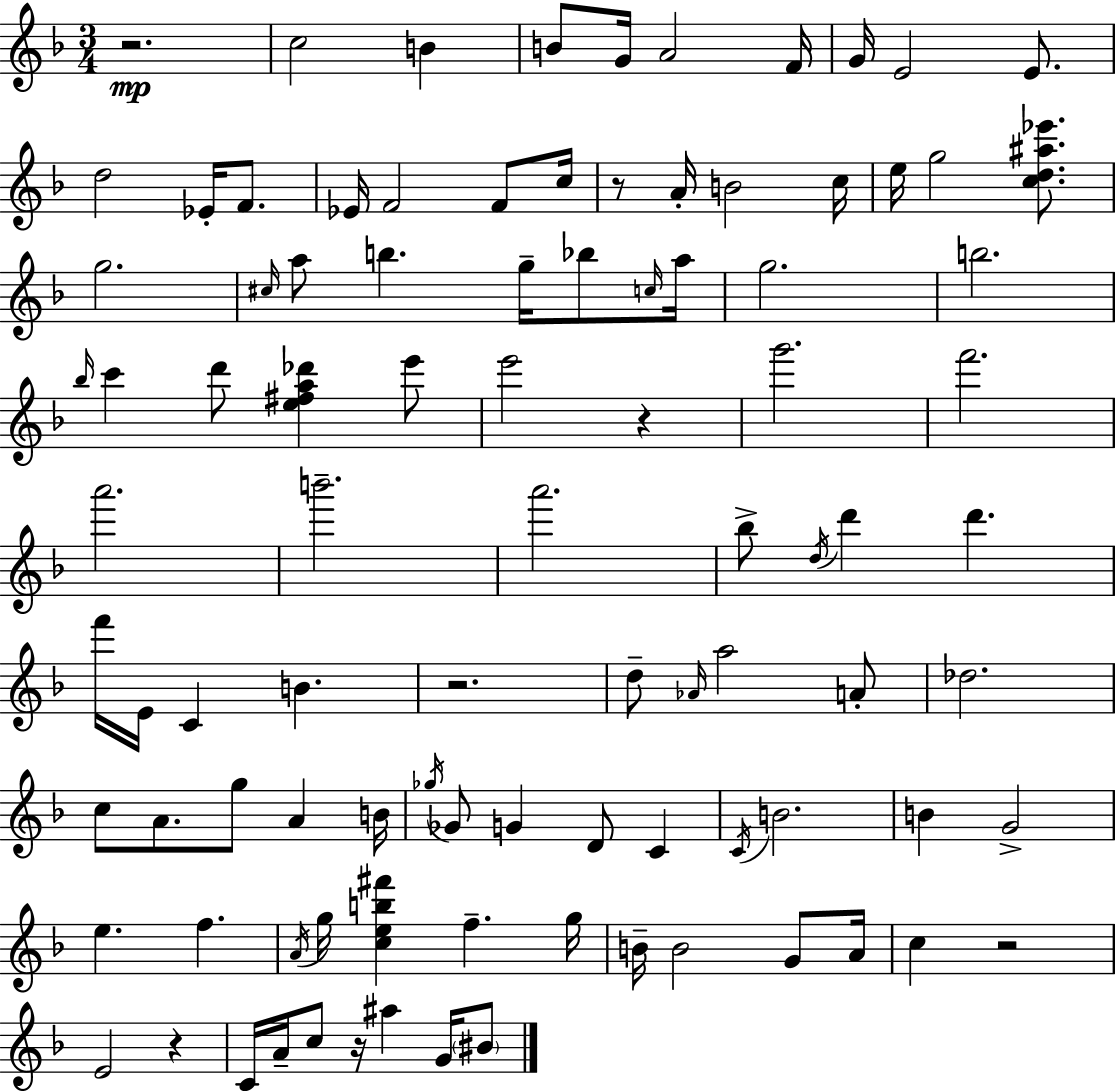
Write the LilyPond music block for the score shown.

{
  \clef treble
  \numericTimeSignature
  \time 3/4
  \key f \major
  r2.\mp | c''2 b'4 | b'8 g'16 a'2 f'16 | g'16 e'2 e'8. | \break d''2 ees'16-. f'8. | ees'16 f'2 f'8 c''16 | r8 a'16-. b'2 c''16 | e''16 g''2 <c'' d'' ais'' ees'''>8. | \break g''2. | \grace { cis''16 } a''8 b''4. g''16-- bes''8 \grace { c''16 } a''16 | g''2. | b''2. | \break \grace { bes''16 } c'''4 d'''8 <e'' fis'' a'' des'''>4 e'''8 | e'''2 r4 | g'''2. | f'''2. | \break a'''2. | b'''2.-- | a'''2. | bes''8-> \acciaccatura { d''16 } d'''4 d'''4. | \break f'''16 e'16 c'4 b'4. | r2. | d''8-- \grace { aes'16 } a''2 a'8-. | des''2. | \break c''8 a'8. g''8 a'4 b'16 | \acciaccatura { ges''16 } ges'8 g'4 d'8 c'4 | \acciaccatura { c'16 } b'2. | b'4 g'2-> | \break e''4. f''4. | \acciaccatura { a'16 } g''16 <c'' e'' b'' fis'''>4 f''4.-- g''16 | b'16-- b'2 g'8 a'16 | c''4 r2 | \break e'2 r4 | c'16 a'16-- c''8 r16 ais''4 g'16 \parenthesize bis'8 | \bar "|."
}